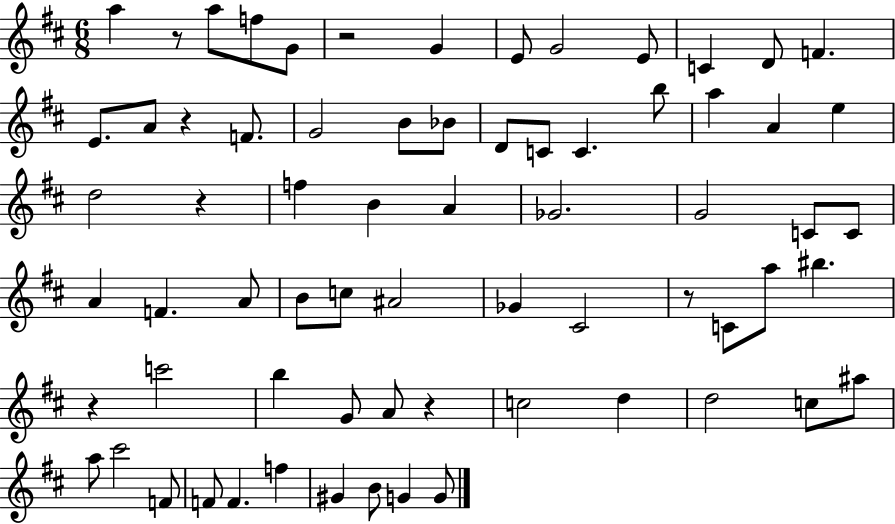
A5/q R/e A5/e F5/e G4/e R/h G4/q E4/e G4/h E4/e C4/q D4/e F4/q. E4/e. A4/e R/q F4/e. G4/h B4/e Bb4/e D4/e C4/e C4/q. B5/e A5/q A4/q E5/q D5/h R/q F5/q B4/q A4/q Gb4/h. G4/h C4/e C4/e A4/q F4/q. A4/e B4/e C5/e A#4/h Gb4/q C#4/h R/e C4/e A5/e B#5/q. R/q C6/h B5/q G4/e A4/e R/q C5/h D5/q D5/h C5/e A#5/e A5/e C#6/h F4/e F4/e F4/q. F5/q G#4/q B4/e G4/q G4/e